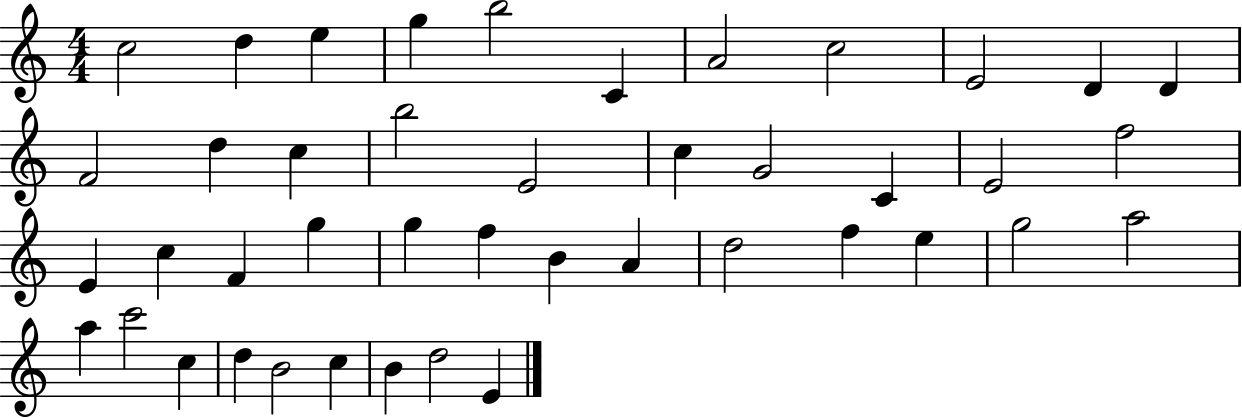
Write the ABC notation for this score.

X:1
T:
M:4/4
L:1/8
K:C
c4 d2 e2 | g2 b4 C2 | A4 c4 | E4 D2 D2 |
F4 d2 c2 | b4 E4 | c2 G4 C2 | E4 f4 |
E2 c2 F2 g2 | g2 f2 B2 A2 | d4 f2 e2 | g4 a4 |
a2 c'4 c2 | d2 B4 c2 | B2 d4 E2 |]